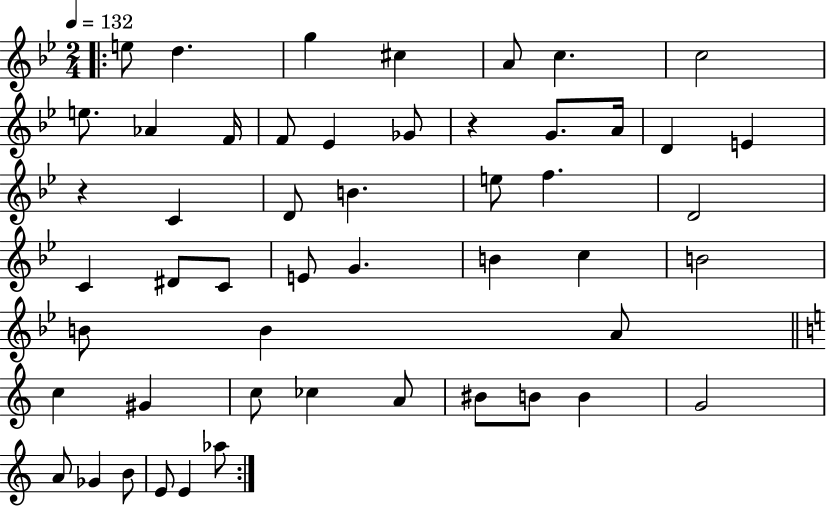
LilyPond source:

{
  \clef treble
  \numericTimeSignature
  \time 2/4
  \key bes \major
  \tempo 4 = 132
  \repeat volta 2 { \bar ".|:" e''8 d''4. | g''4 cis''4 | a'8 c''4. | c''2 | \break e''8. aes'4 f'16 | f'8 ees'4 ges'8 | r4 g'8. a'16 | d'4 e'4 | \break r4 c'4 | d'8 b'4. | e''8 f''4. | d'2 | \break c'4 dis'8 c'8 | e'8 g'4. | b'4 c''4 | b'2 | \break b'8 b'4 a'8 | \bar "||" \break \key c \major c''4 gis'4 | c''8 ces''4 a'8 | bis'8 b'8 b'4 | g'2 | \break a'8 ges'4 b'8 | e'8 e'4 aes''8 | }
}